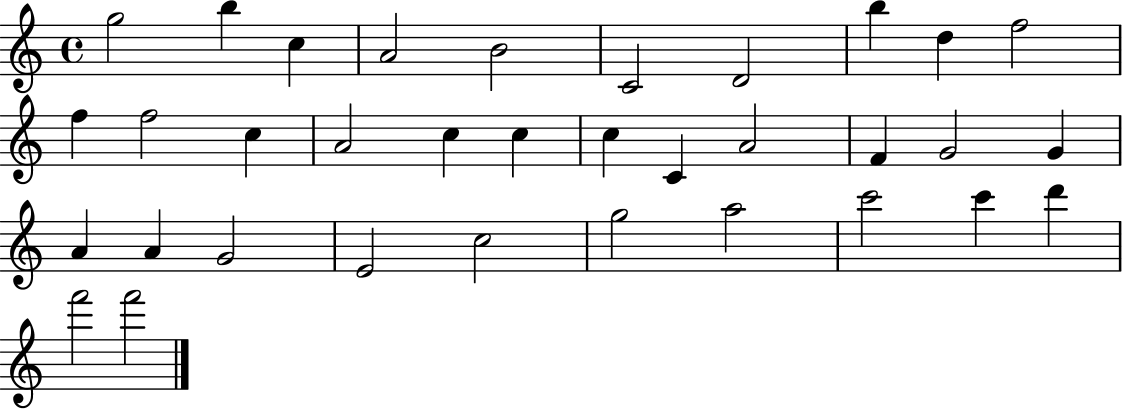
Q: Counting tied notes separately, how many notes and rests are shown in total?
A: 34